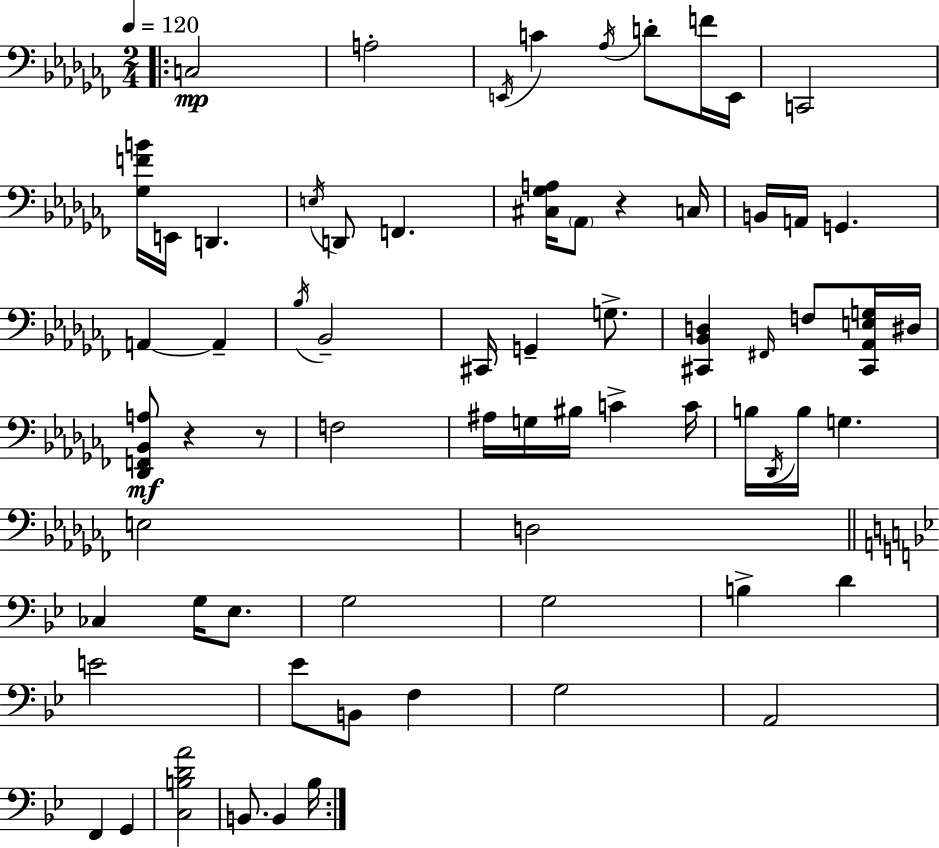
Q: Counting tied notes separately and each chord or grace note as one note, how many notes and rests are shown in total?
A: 68